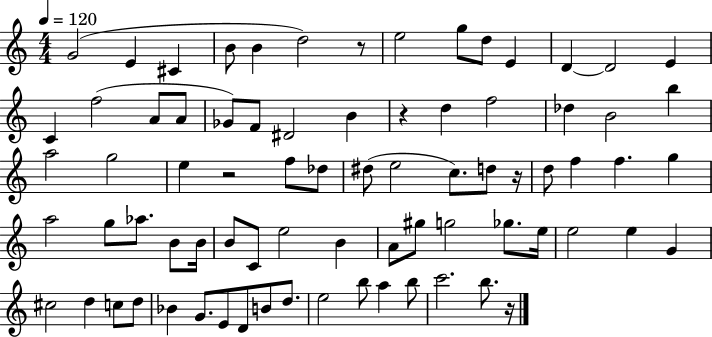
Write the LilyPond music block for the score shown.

{
  \clef treble
  \numericTimeSignature
  \time 4/4
  \key c \major
  \tempo 4 = 120
  g'2( e'4 cis'4 | b'8 b'4 d''2) r8 | e''2 g''8 d''8 e'4 | d'4~ d'2 e'4 | \break c'4 f''2( a'8 a'8 | ges'8) f'8 dis'2 b'4 | r4 d''4 f''2 | des''4 b'2 b''4 | \break a''2 g''2 | e''4 r2 f''8 des''8 | dis''8( e''2 c''8.) d''8 r16 | d''8 f''4 f''4. g''4 | \break a''2 g''8 aes''8. b'8 b'16 | b'8 c'8 e''2 b'4 | a'8 gis''8 g''2 ges''8. e''16 | e''2 e''4 g'4 | \break cis''2 d''4 c''8 d''8 | bes'4 g'8. e'8 d'8 b'8 d''8. | e''2 b''8 a''4 b''8 | c'''2. b''8. r16 | \break \bar "|."
}